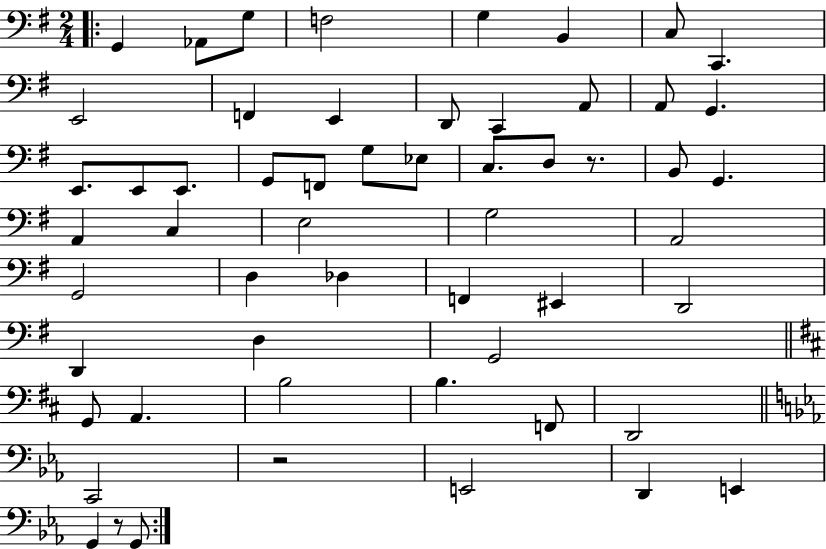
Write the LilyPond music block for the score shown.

{
  \clef bass
  \numericTimeSignature
  \time 2/4
  \key g \major
  \repeat volta 2 { \bar ".|:" g,4 aes,8 g8 | f2 | g4 b,4 | c8 c,4. | \break e,2 | f,4 e,4 | d,8 c,4 a,8 | a,8 g,4. | \break e,8. e,8 e,8. | g,8 f,8 g8 ees8 | c8. d8 r8. | b,8 g,4. | \break a,4 c4 | e2 | g2 | a,2 | \break g,2 | d4 des4 | f,4 eis,4 | d,2 | \break d,4 d4 | g,2 | \bar "||" \break \key b \minor g,8 a,4. | b2 | b4. f,8 | d,2 | \break \bar "||" \break \key ees \major c,2 | r2 | e,2 | d,4 e,4 | \break g,4 r8 g,8 | }
}